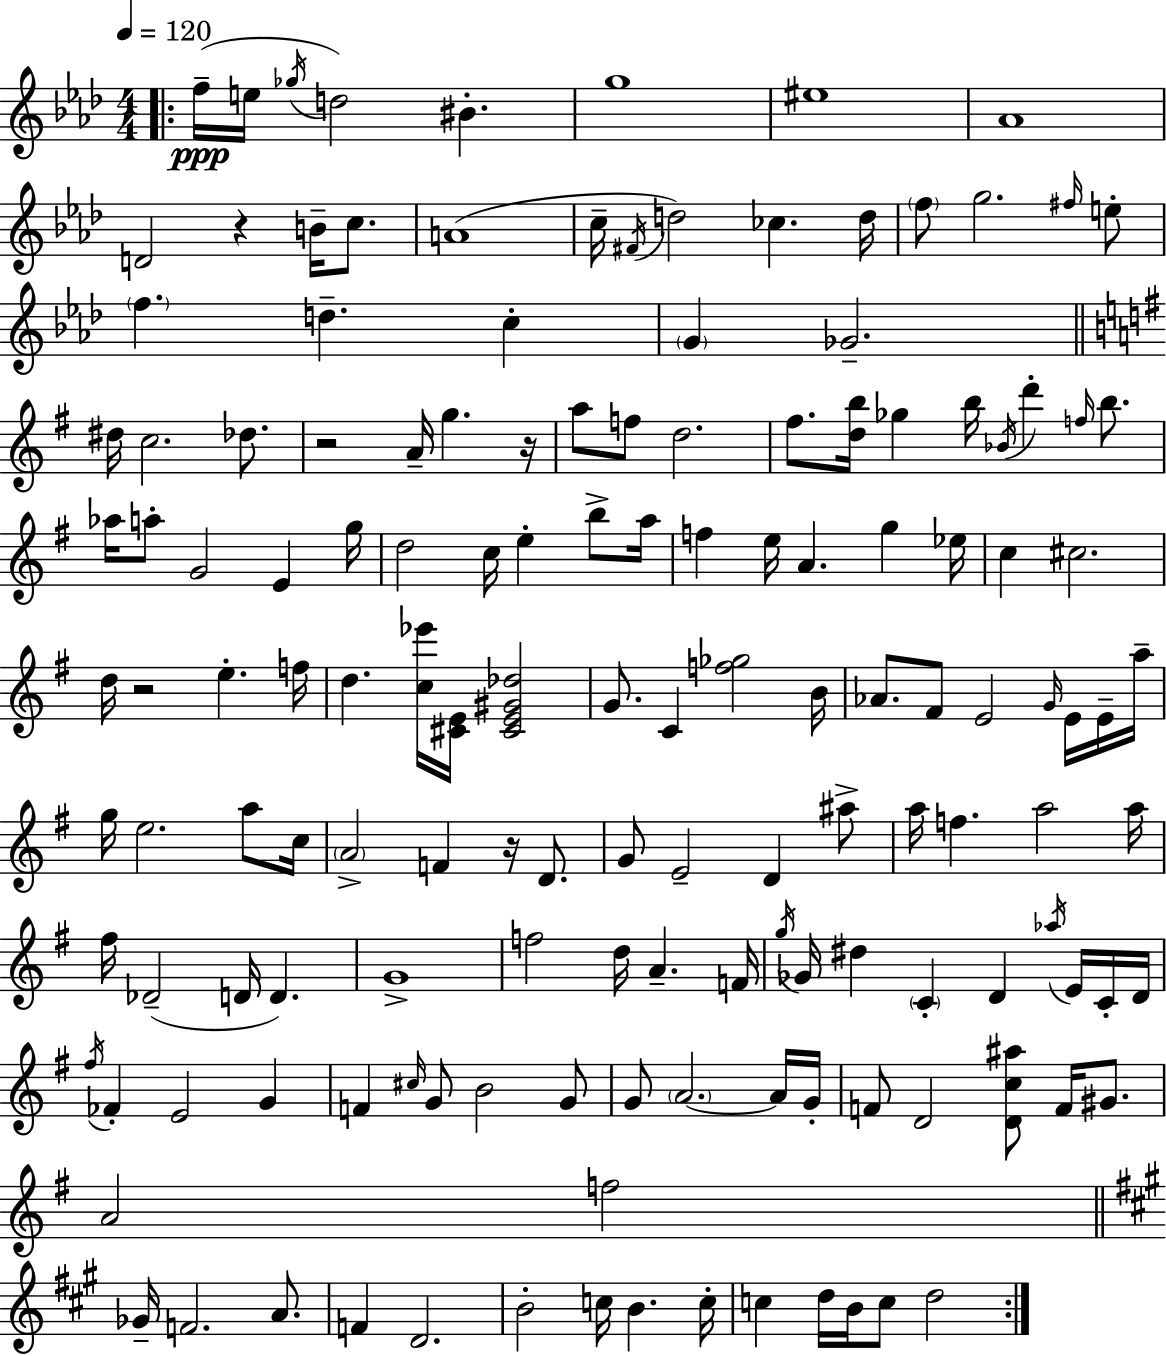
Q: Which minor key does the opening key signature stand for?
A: F minor